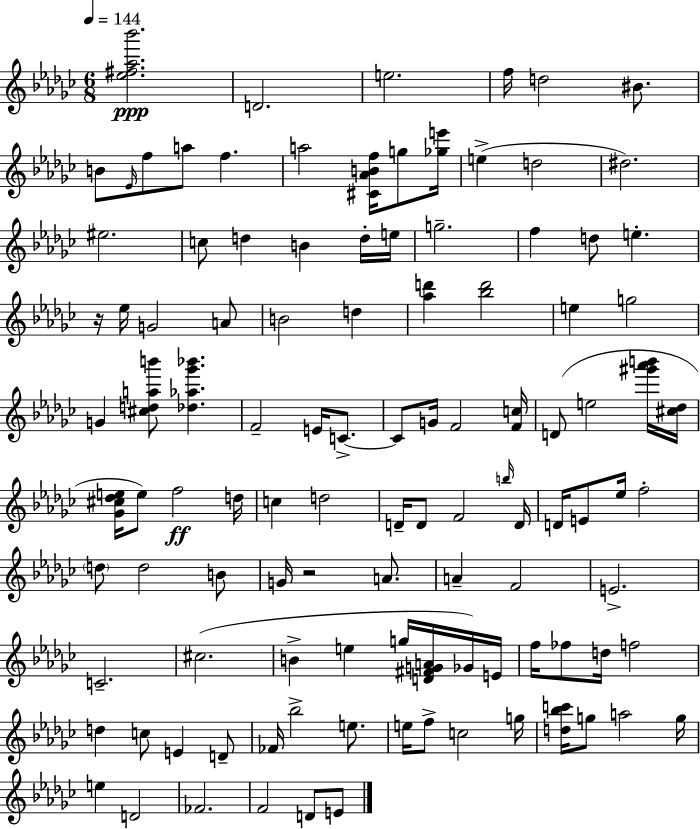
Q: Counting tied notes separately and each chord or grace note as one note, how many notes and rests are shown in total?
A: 109